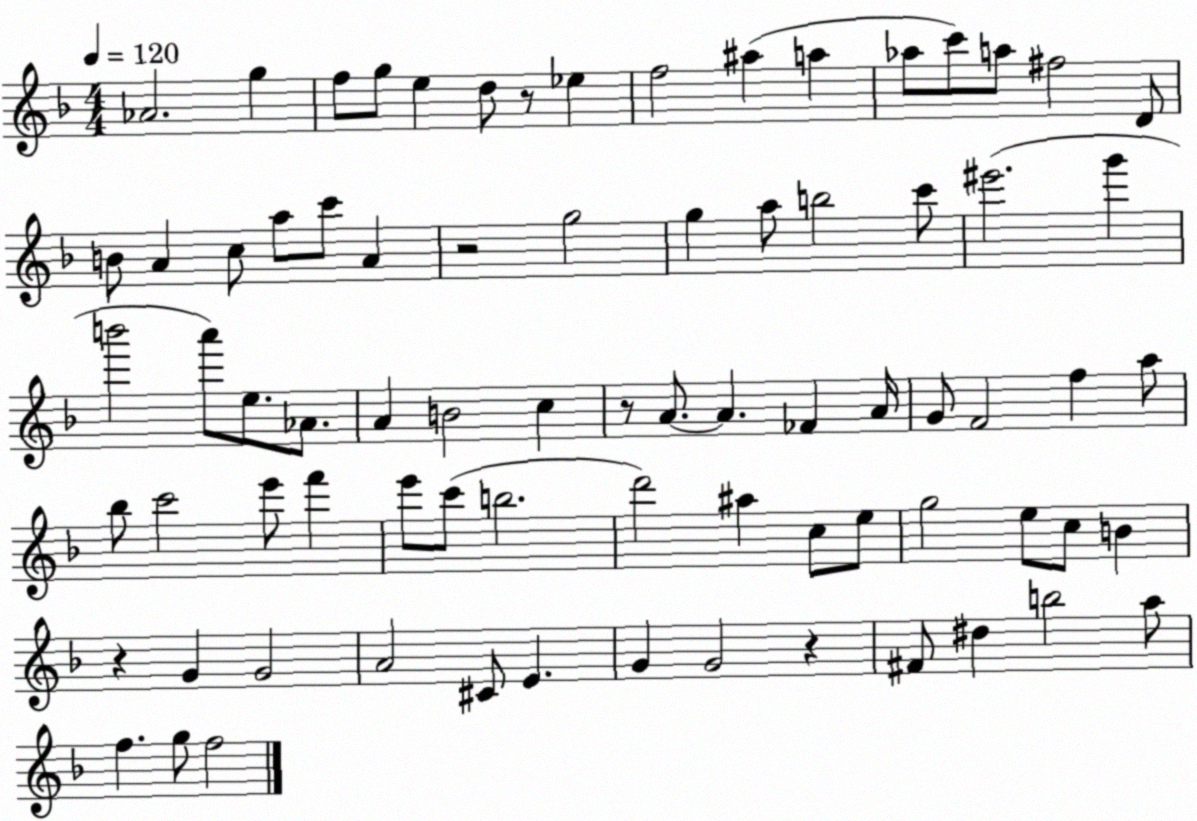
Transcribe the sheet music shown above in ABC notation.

X:1
T:
M:4/4
L:1/8
Q:1/4=120
K:F
_A6 g2 | f g e2 d z _e2 | f4 (^a2 =a2 | _a c') =a ^f4 D |
=B A2 c a c' A2 | z4 g4 | g2 a =b4 c' | (^e'6 g'2 |
=b'4 a') e3/2 _A3/2 | A2 =B4 c2 | z A3/2- A3 _F2 A/2 | G F4 f2 a |
b c'4 e' f'2 | e' (c' =b6 | d'4) ^a2 c e | g4 e c =B2 |
z2 G2 G4 | A4 ^C E3 | G2 G4 z2 | ^F ^d2 =b4 a |
f3 g f4 |]